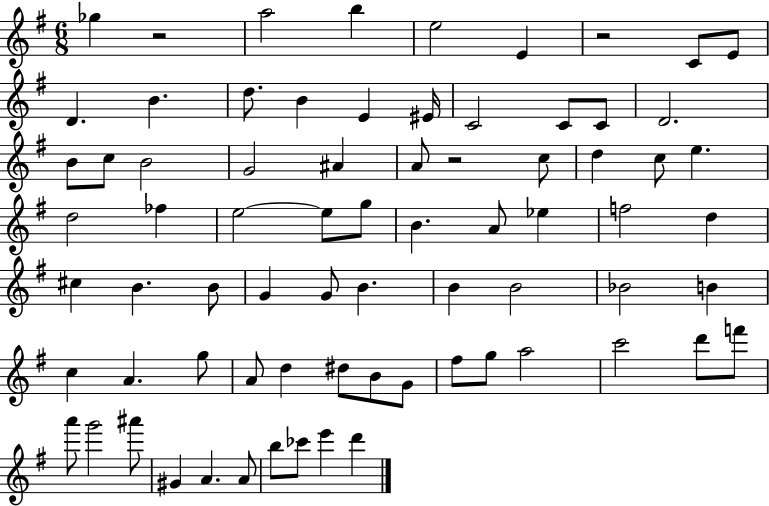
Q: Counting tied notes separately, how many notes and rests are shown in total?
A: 74